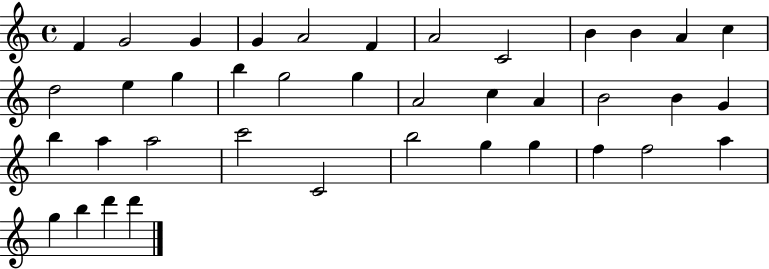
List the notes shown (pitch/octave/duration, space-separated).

F4/q G4/h G4/q G4/q A4/h F4/q A4/h C4/h B4/q B4/q A4/q C5/q D5/h E5/q G5/q B5/q G5/h G5/q A4/h C5/q A4/q B4/h B4/q G4/q B5/q A5/q A5/h C6/h C4/h B5/h G5/q G5/q F5/q F5/h A5/q G5/q B5/q D6/q D6/q